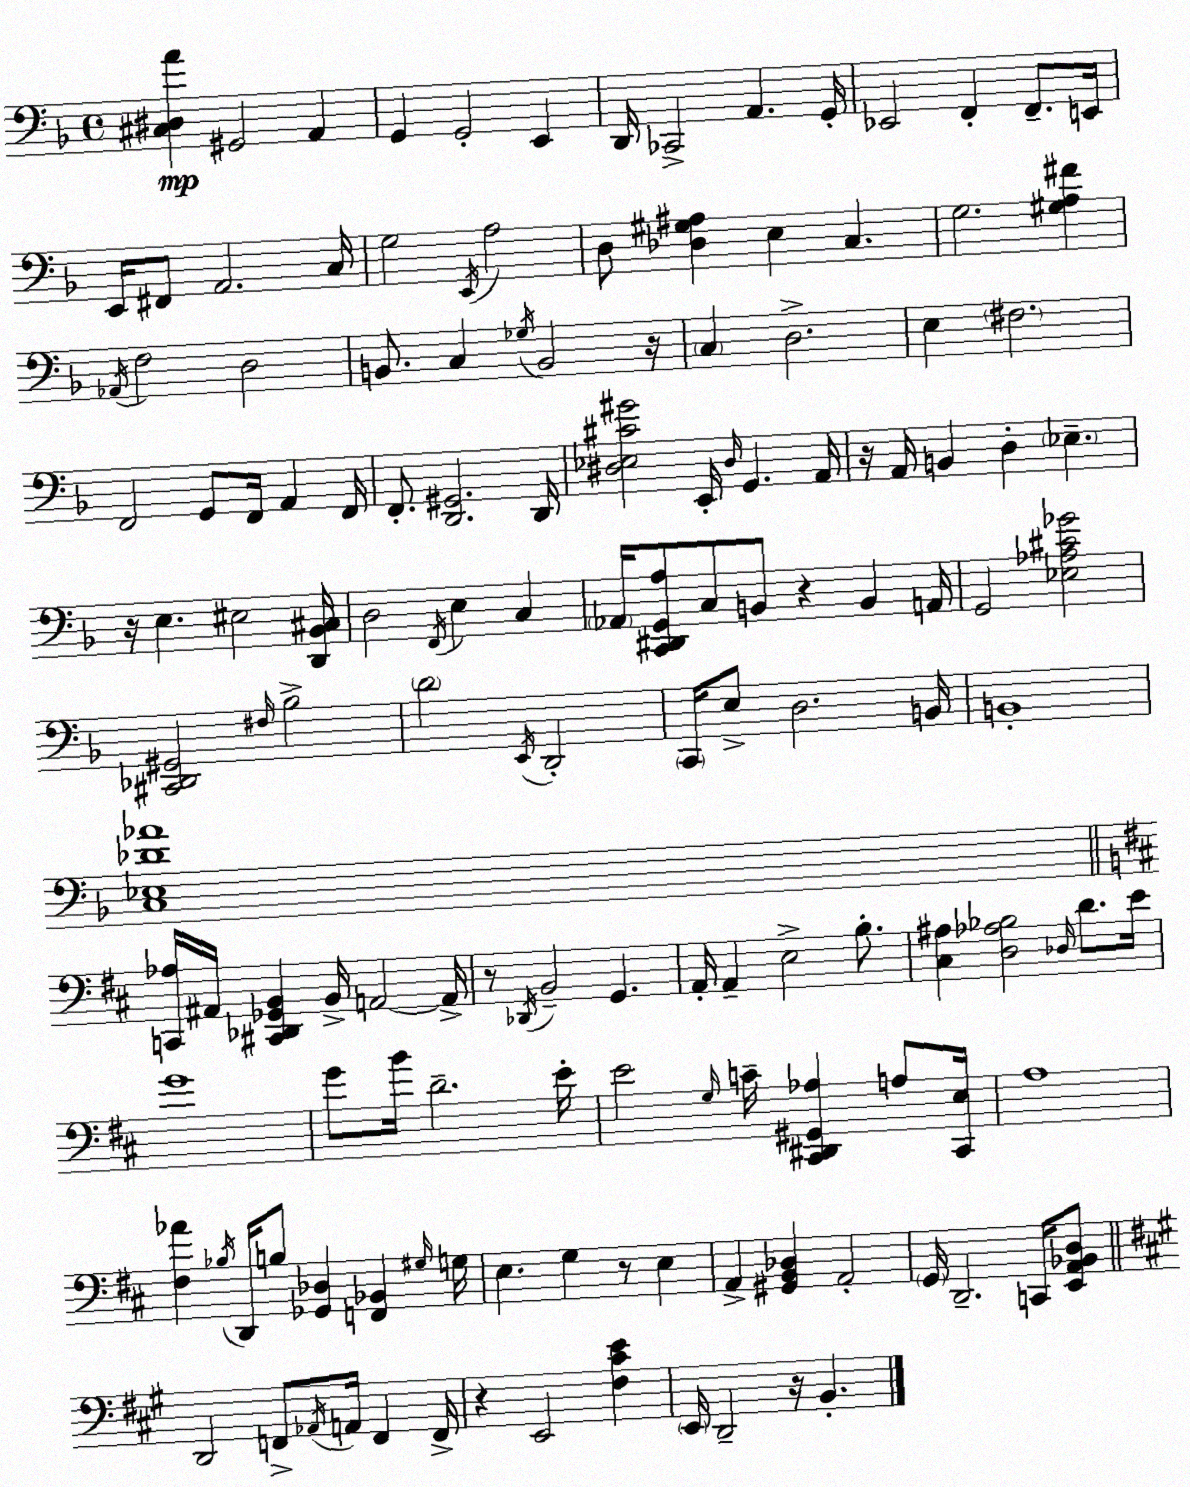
X:1
T:
M:C
L:1/8
K:Dm clef=bass
!mp![^C,^D,A]2 ^G,,4 A,,2 | G,,2 .G,,4 E,,2 | D,,/2 !accent!_C,,4 A,,3 .G,,/2 | _E,,4 .F,,2 !tenuto!F,,3/2 =E,,/2 |
E,,/2 ^F,, A,,6 C,/2 | G,4 {/E,,/2} A,4 | D, [_D,^G,^A,]2 E,2 C,3 | G,6 [^G,A,^F]2 |
{/_A,,/2} F,4 D,4 | =B,,3/2 C,2 {/_G,/2} =B,,4 z/2 | C,2 !accent!D,6 | E,2 ^F,6 |
F,,4 G,, F,,/2 A,,2 F,,/2 | .F,,3/2 [D,,^G,,]6 D,,/2 | [^D,_E,^C^G]4 .=E,,/2 {^D,/2} =G,,3 A,,/2 | z/2 A,,/2 =B,,2 .D,2 !tenuto!_E,3 |
z/2 E,3 ^E,4 [D,,B,,^C,]/2 | D,4 {/F,,/2} E,2 C,2 | _A,,/2 [C,,^D,,G,,=A,] C, =B,, z2 =B,,2 =A,,/2 | G,,4 [_E,_A,^C_G]4 |
[^C,,_D,,^G,,]4 {^F,/2} !accent!B,4 | D4 {/E,,/2} .D,,4 | C,,/2 !accent!E, D,6 =B,,/2 | .=B,,8 |
[C,_E,_D_A]8 ||
K:D clef=bass
[=C,,_A,]/2 ^A,,/2 [^C,,_D,,_G,,B,,]2 !accent!B,,/2 =A,,4- !accent!=A,,/2 | z {/_D,,/2} !tenuto!B,,4 G,,3 | .A,,/2 !tenuto!A,,2 !accent!E,4 .B,3/2 | [C,^A,]2 [D,_A,_B,]4 {_D,/2} =D3/2 E/2 |
G8 | G B/2 !tenuto!D6 .E/2 | E4 {G,/2} !tenuto!=C/2 [^C,,^D,,^G,,_A,]2 =A, [^C,,E,]/2 | A,8 |
[F,_A]2 {/_B,/2} D,,/2 =B, [_G,,_D,]2 [=F,,_B,,]2 {^G,/2} =G,/2 | E,3 G,2 z E,2 | !accent!A,,2 [^G,,B,,_D,]2 .A,,4 | G,,/2 !tenuto!D,,6 =C,,/2 [E,,A,,_B,,D,] ||
K:A clef=bass
D,,4 !accent!=F,, {/_A,,/2} =A,,/2 =F,,2 !accent!=F,,/2 | z2 E,,4 [F,CE]2 | E,,/2 !tenuto!D,,4 z/2 .B,,3 |]